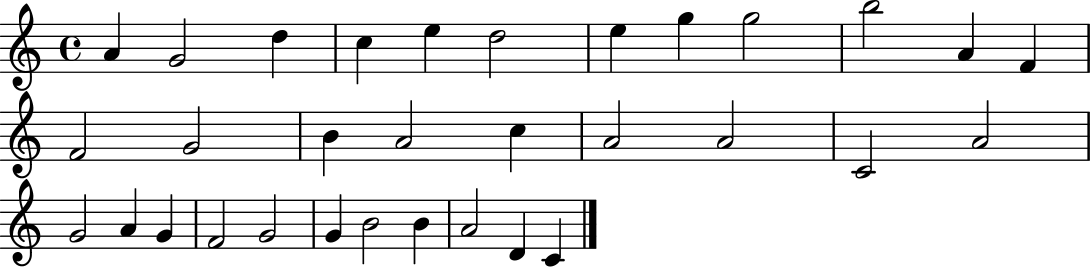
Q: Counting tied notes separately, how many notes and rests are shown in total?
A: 32